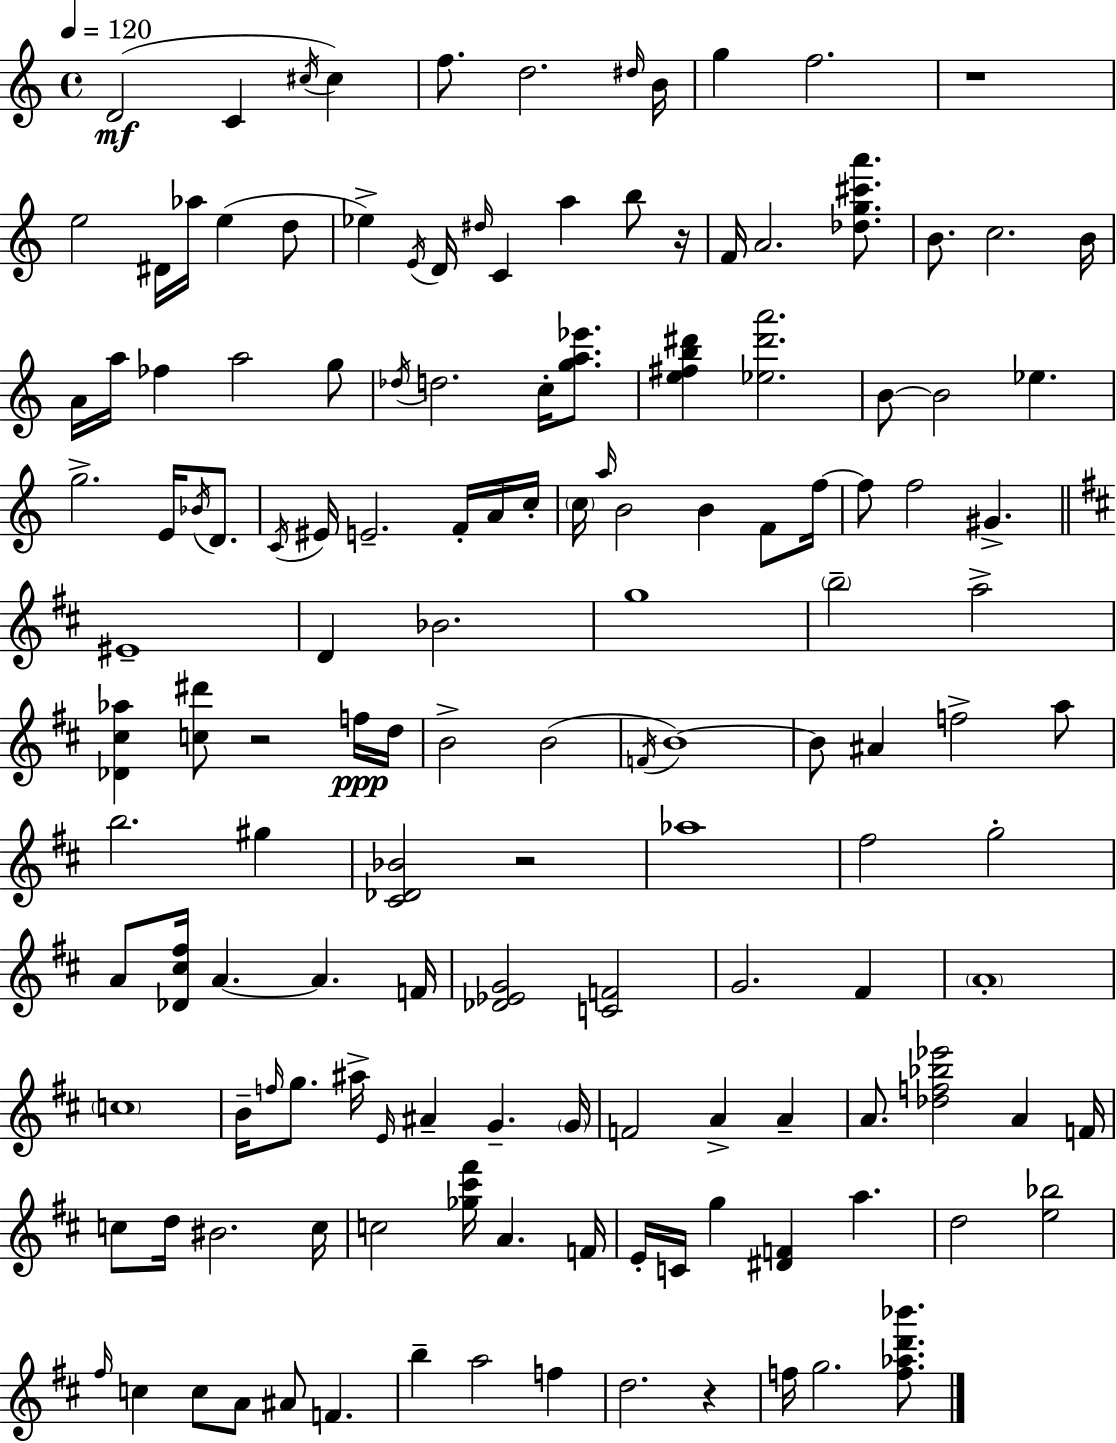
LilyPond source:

{
  \clef treble
  \time 4/4
  \defaultTimeSignature
  \key c \major
  \tempo 4 = 120
  d'2(\mf c'4 \acciaccatura { cis''16 }) cis''4 | f''8. d''2. \grace { dis''16 } b'16 | g''4 f''2. | r1 | \break e''2 dis'16 aes''16 e''4( d''8 | ees''4->) \acciaccatura { e'16 } d'16 \grace { dis''16 } c'4 a''4 b''8 r16 | f'16 a'2. <des'' g'' cis''' a'''>8. | b'8. c''2. b'16 | \break a'16 a''16 fes''4 a''2 g''8 | \acciaccatura { des''16 } d''2. c''16-. <g'' a'' ees'''>8. | <e'' fis'' b'' dis'''>4 <ees'' dis''' a'''>2. | b'8~ b'2 ees''4. | \break g''2.-> e'16 \acciaccatura { bes'16 } d'8. | \acciaccatura { c'16 } eis'16 e'2.-- f'16-. a'16 c''16-. | \parenthesize c''16 \grace { a''16 } b'2 b'4 f'8 f''16~ | f''8 f''2 gis'4.-> | \break \bar "||" \break \key b \minor eis'1-- | d'4 bes'2. | g''1 | \parenthesize b''2-- a''2-> | \break <des' cis'' aes''>4 <c'' dis'''>8 r2 f''16\ppp d''16 | b'2-> b'2( | \acciaccatura { f'16 } b'1~) | b'8 ais'4 f''2-> a''8 | \break b''2. gis''4 | <cis' des' bes'>2 r2 | aes''1 | fis''2 g''2-. | \break a'8 <des' cis'' fis''>16 a'4.~ a'4. f'16 | <des' ees' g'>2 <c' f'>2 | g'2. fis'4 | \parenthesize a'1-. | \break \parenthesize c''1 | b'16-- \grace { f''16 } g''8. ais''16-> \grace { e'16 } ais'4-- g'4.-- \parenthesize g'16 | f'2 a'4-> a'4-- | a'8. <des'' f'' bes'' ees'''>2 a'4 f'16 | \break c''8 d''16 bis'2. c''16 | c''2 <ges'' cis''' fis'''>16 a'4. f'16 | e'16-. c'16 g''4 <dis' f'>4 a''4. | d''2 <e'' bes''>2 | \break \grace { fis''16 } c''4 c''8 a'8 ais'8 f'4. | b''4-- a''2 f''4 | d''2. r4 | f''16 g''2. <f'' aes'' d''' bes'''>8. | \break \bar "|."
}